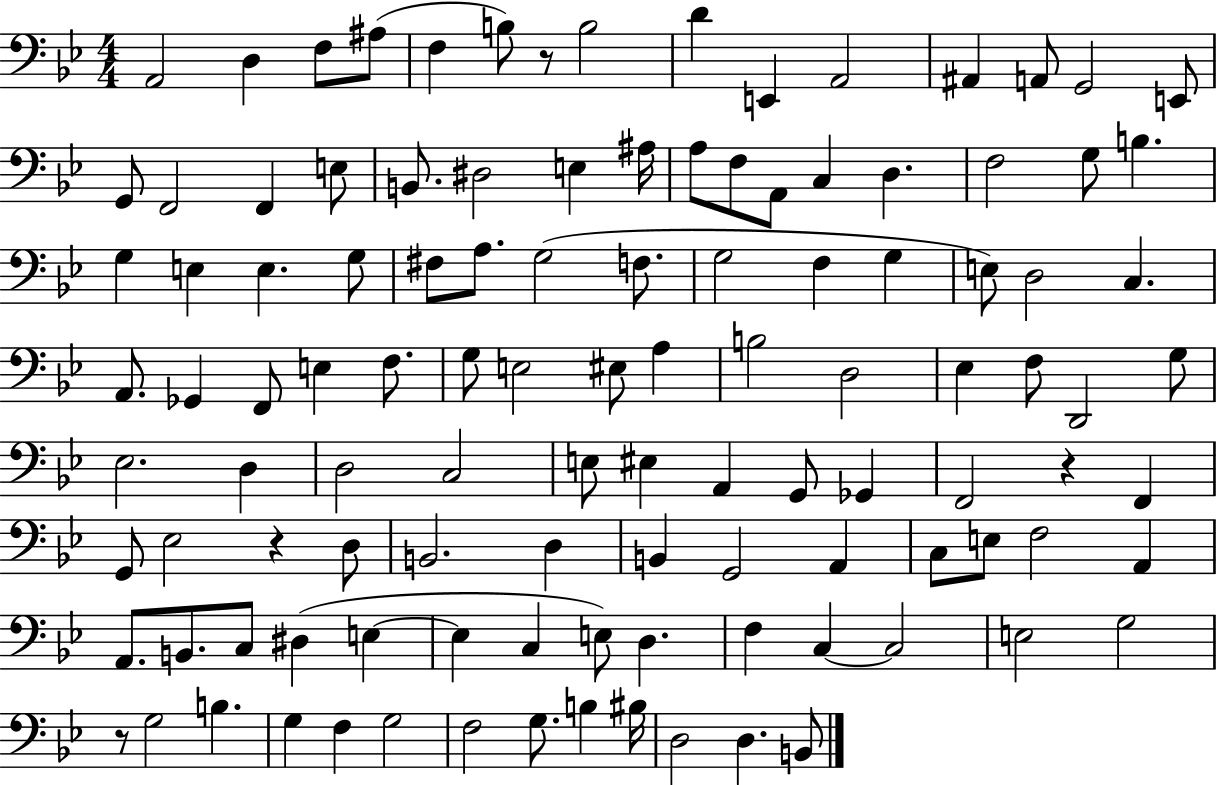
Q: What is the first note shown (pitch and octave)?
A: A2